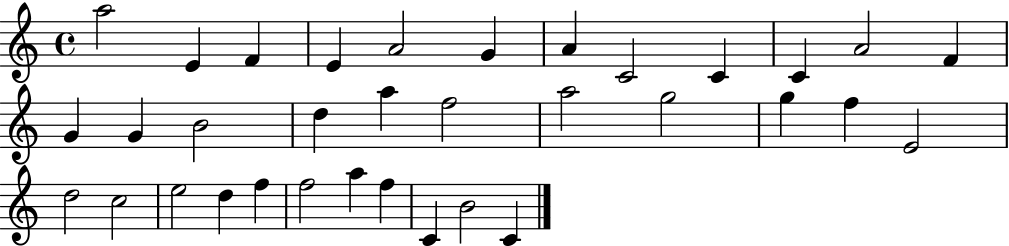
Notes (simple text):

A5/h E4/q F4/q E4/q A4/h G4/q A4/q C4/h C4/q C4/q A4/h F4/q G4/q G4/q B4/h D5/q A5/q F5/h A5/h G5/h G5/q F5/q E4/h D5/h C5/h E5/h D5/q F5/q F5/h A5/q F5/q C4/q B4/h C4/q